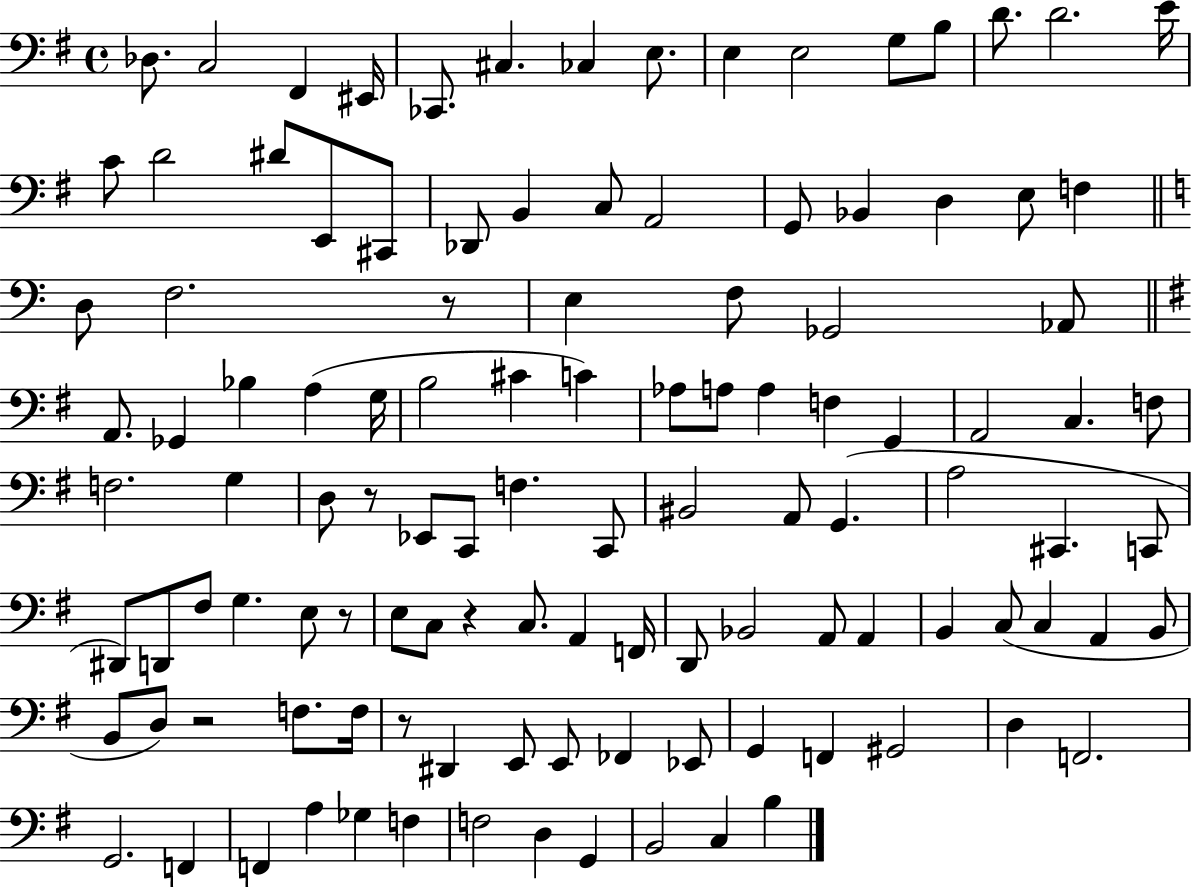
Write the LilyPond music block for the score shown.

{
  \clef bass
  \time 4/4
  \defaultTimeSignature
  \key g \major
  des8. c2 fis,4 eis,16 | ces,8. cis4. ces4 e8. | e4 e2 g8 b8 | d'8. d'2. e'16 | \break c'8 d'2 dis'8 e,8 cis,8 | des,8 b,4 c8 a,2 | g,8 bes,4 d4 e8 f4 | \bar "||" \break \key c \major d8 f2. r8 | e4 f8 ges,2 aes,8 | \bar "||" \break \key e \minor a,8. ges,4 bes4 a4( g16 | b2 cis'4 c'4) | aes8 a8 a4 f4 g,4 | a,2 c4. f8 | \break f2. g4 | d8 r8 ees,8 c,8 f4. c,8 | bis,2 a,8 g,4.( | a2 cis,4. c,8 | \break dis,8) d,8 fis8 g4. e8 r8 | e8 c8 r4 c8. a,4 f,16 | d,8 bes,2 a,8 a,4 | b,4 c8( c4 a,4 b,8 | \break b,8 d8) r2 f8. f16 | r8 dis,4 e,8 e,8 fes,4 ees,8 | g,4 f,4 gis,2 | d4 f,2. | \break g,2. f,4 | f,4 a4 ges4 f4 | f2 d4 g,4 | b,2 c4 b4 | \break \bar "|."
}